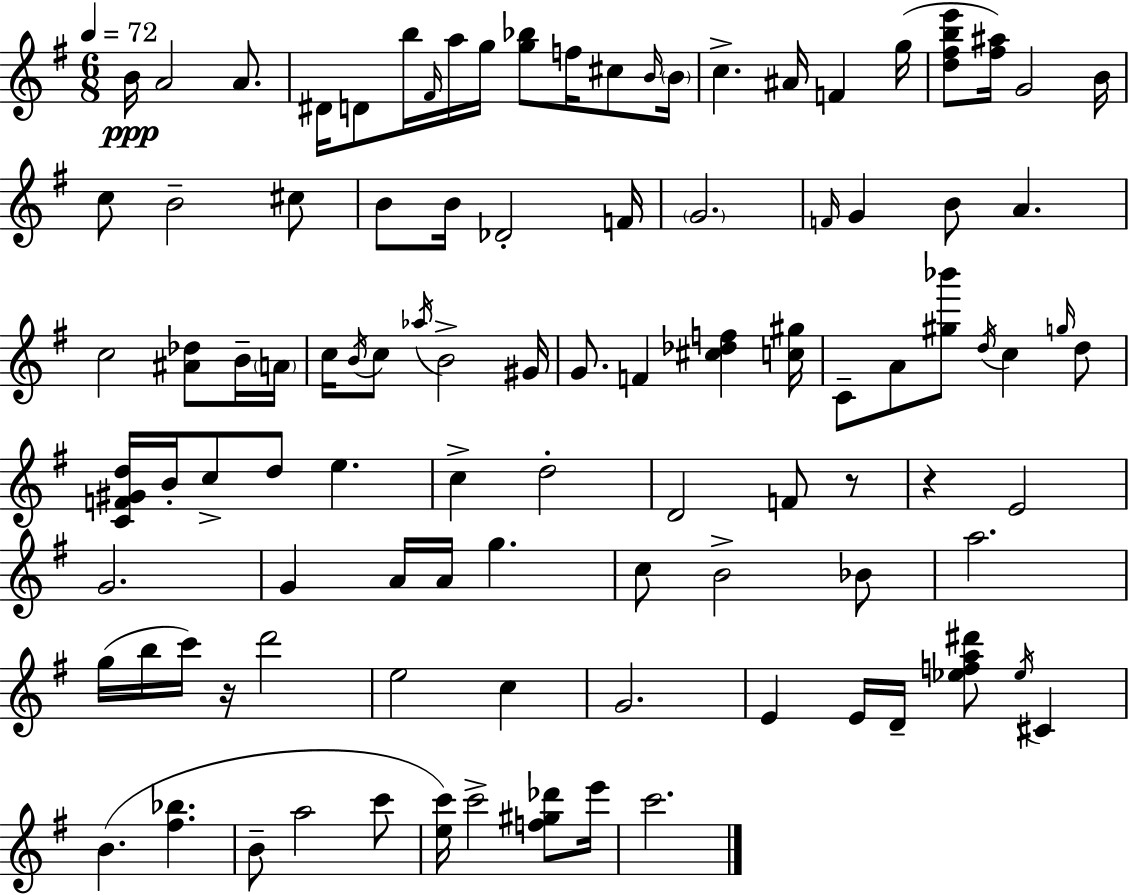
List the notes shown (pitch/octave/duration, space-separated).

B4/s A4/h A4/e. D#4/s D4/e B5/s {F#4/s} A5/s G5/s [G5,Bb5]/e F5/s C#5/e {B4/s} B4/s C5/q. A#4/s F4/q G5/s [D5,F#5,B5,E6]/e [F#5,A#5]/s G4/h B4/s C5/e B4/h C#5/e B4/e B4/s Db4/h F4/s G4/h. {F4/s} G4/q B4/e A4/q. C5/h [A#4,Db5]/e B4/s A4/s C5/s {B4/s} C5/e {Ab5/s} B4/h G#4/s G4/e. F4/q [C#5,Db5,F5]/q [C5,G#5]/s C4/e A4/e [G#5,Bb6]/e {D5/s} C5/q {G5/s} D5/e [C4,F4,G#4,D5]/s B4/s C5/e D5/e E5/q. C5/q D5/h D4/h F4/e R/e R/q E4/h G4/h. G4/q A4/s A4/s G5/q. C5/e B4/h Bb4/e A5/h. G5/s B5/s C6/s R/s D6/h E5/h C5/q G4/h. E4/q E4/s D4/s [Eb5,F5,A5,D#6]/e {Eb5/s} C#4/q B4/q. [F#5,Bb5]/q. B4/e A5/h C6/e [E5,C6]/s C6/h [F5,G#5,Db6]/e E6/s C6/h.